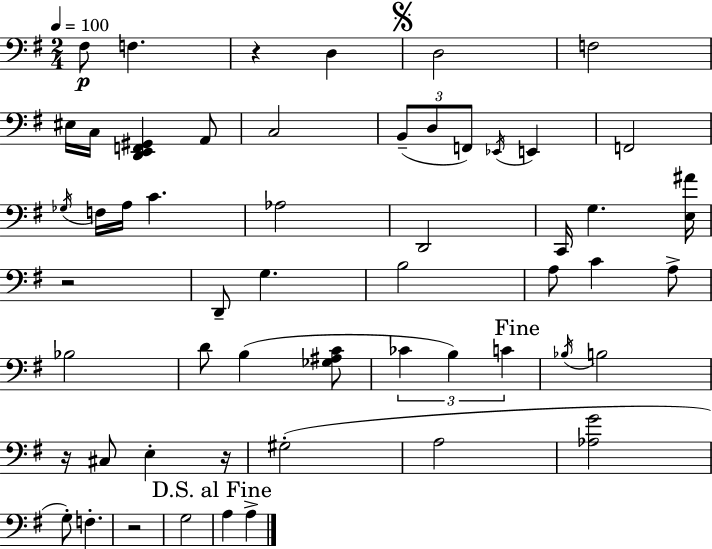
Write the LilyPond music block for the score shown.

{
  \clef bass
  \numericTimeSignature
  \time 2/4
  \key e \minor
  \tempo 4 = 100
  fis8\p f4. | r4 d4 | \mark \markup { \musicglyph "scripts.segno" } d2 | f2 | \break eis16 c16 <d, e, f, gis,>4 a,8 | c2 | \tuplet 3/2 { b,8--( d8 f,8) } \acciaccatura { ees,16 } e,4 | f,2 | \break \acciaccatura { ges16 } f16 a16 c'4. | aes2 | d,2 | c,16 g4. <e ais'>16 | \break r2 | d,8-- g4. | b2 | a8 c'4 a8-> | \break bes2 | d'8 b4( <ges ais c'>8 | \tuplet 3/2 { ces'4 b4) c'4 } | \once \override Score.RehearsalMark.break-visibility = #begin-of-line-invisible \once \override Score.RehearsalMark.self-alignment-X = #RIGHT \mark "Fine" \acciaccatura { bes16 } b2 | \break r16 cis8 e4-. r16 | gis2-.( | a2 | <aes g'>2 | \break g8-.) f4.-. | r2 | g2 | a4 a4-> | \break \once \override Score.RehearsalMark.break-visibility = #begin-of-line-invisible \once \override Score.RehearsalMark.self-alignment-X = #RIGHT \mark "D.S. al Fine" \bar "|."
}